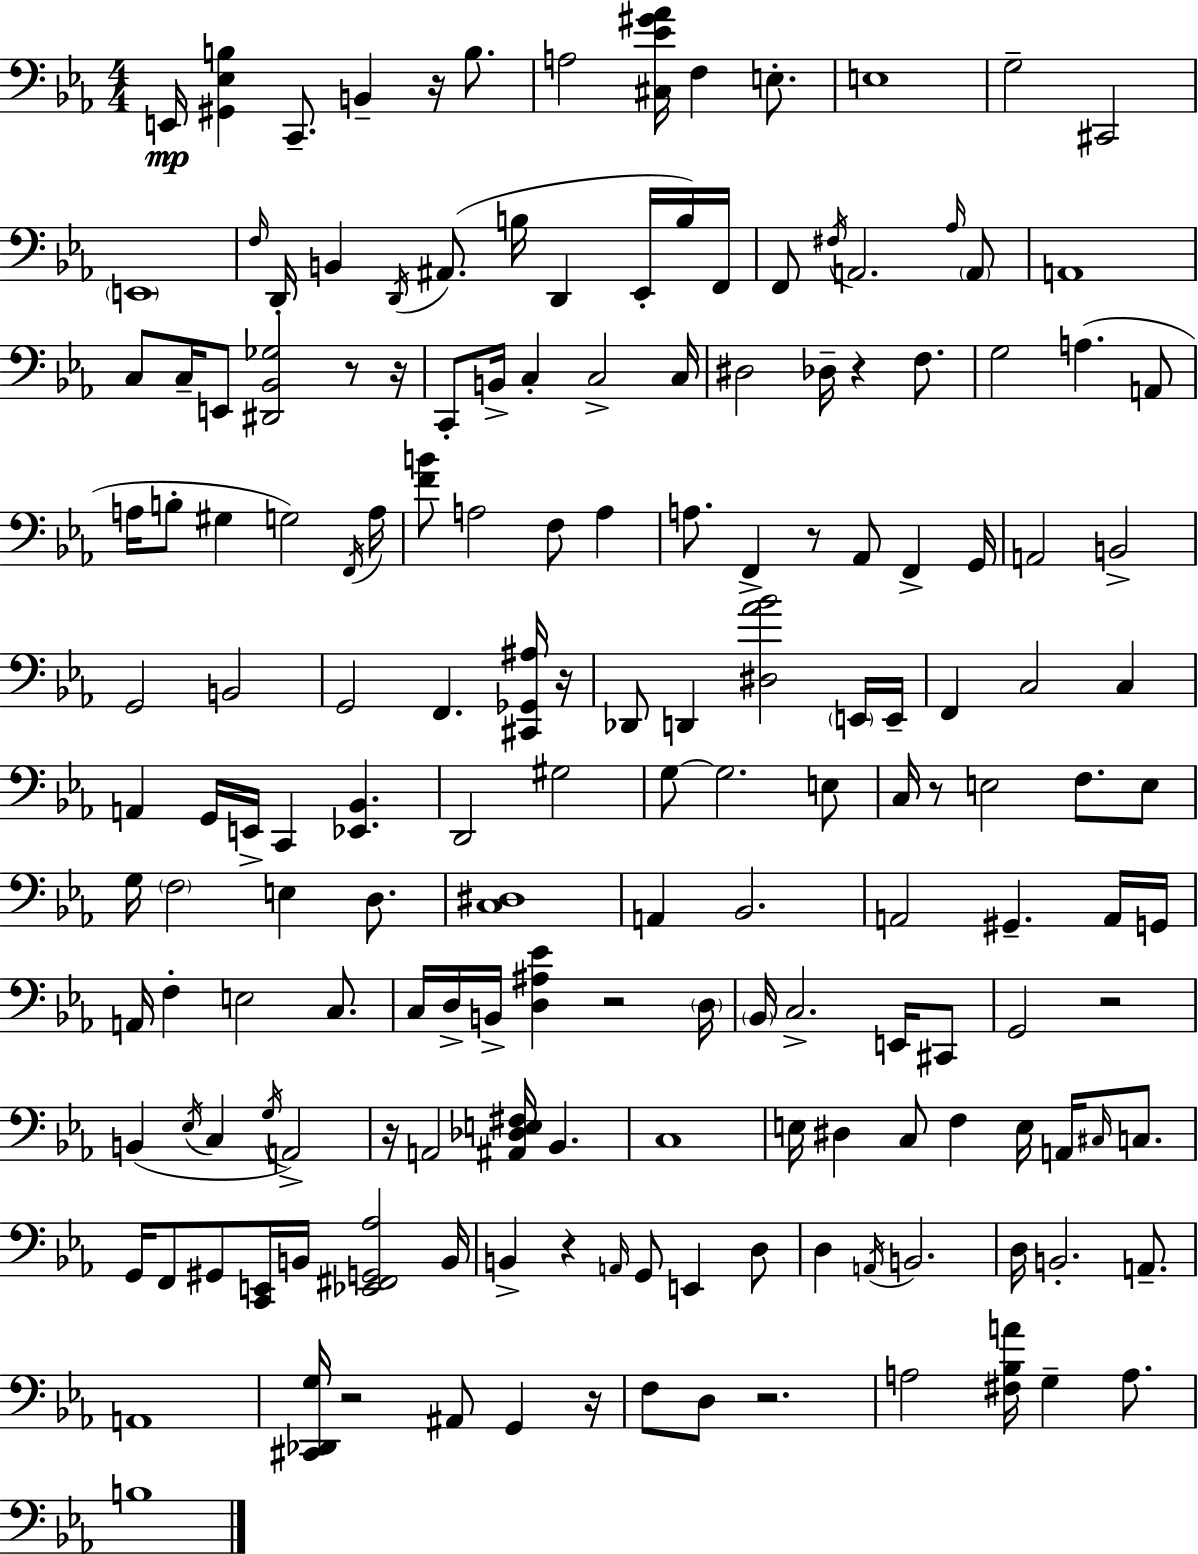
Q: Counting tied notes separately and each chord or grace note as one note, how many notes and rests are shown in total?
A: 173